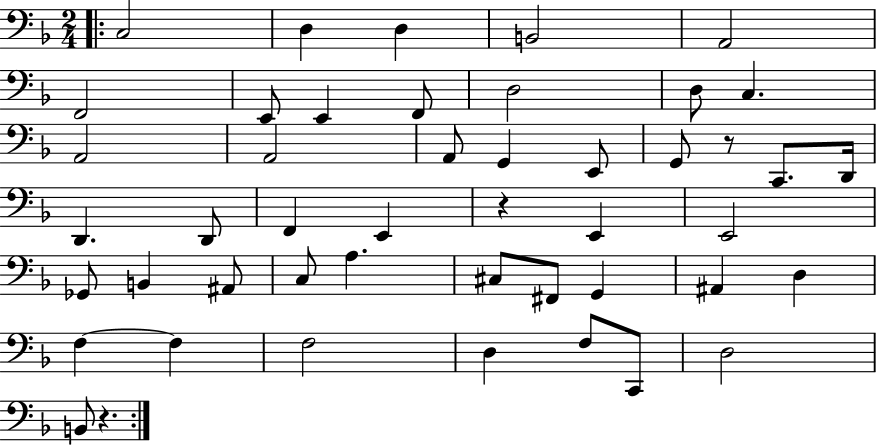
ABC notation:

X:1
T:
M:2/4
L:1/8
K:F clef=bass
|: C,4 | D,2 D,2 | =B,,4 | A,,4 |
F,,4 | E,, E,,2 F,, | D,4 | D, C,3 |
A,,4 | A,,4 | A,, G,,2 E,, | G,, z C,,3/2 D,,/2 |
D,,3 D,, | F,,2 E,,2 | z2 E,,2 | E,,4 |
_G,, =B,,2 ^A,, | C, A,3 | ^C, ^F,, G,,2 | ^A,,2 D,2 |
F,2- F,2 | F,4 | D,2 F, C,, | D,4 |
=B,, z3 :|